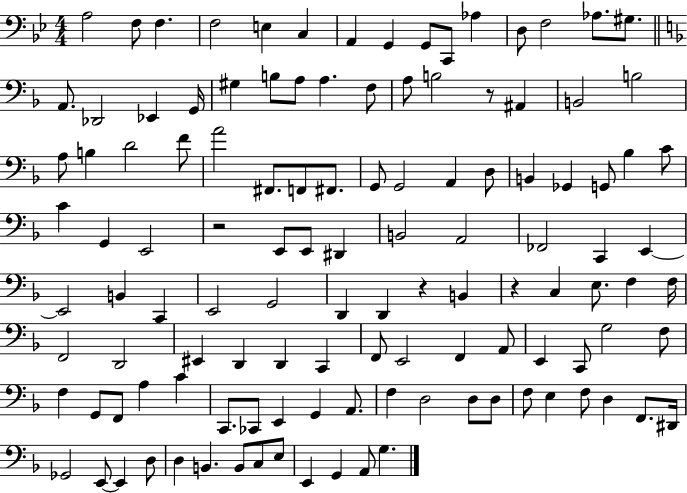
{
  \clef bass
  \numericTimeSignature
  \time 4/4
  \key bes \major
  a2 f8 f4. | f2 e4 c4 | a,4 g,4 g,8 c,8 aes4 | d8 f2 aes8. gis8. | \break \bar "||" \break \key f \major a,8. des,2 ees,4 g,16 | gis4 b8 a8 a4. f8 | a8 b2 r8 ais,4 | b,2 b2 | \break a8 b4 d'2 f'8 | a'2 fis,8. f,8 fis,8. | g,8 g,2 a,4 d8 | b,4 ges,4 g,8 bes4 c'8 | \break c'4 g,4 e,2 | r2 e,8 e,8 dis,4 | b,2 a,2 | fes,2 c,4 e,4~ | \break e,2 b,4 c,4 | e,2 g,2 | d,4 d,4 r4 b,4 | r4 c4 e8. f4 f16 | \break f,2 d,2 | eis,4 d,4 d,4 c,4 | f,8 e,2 f,4 a,8 | e,4 c,8 g2 f8 | \break f4 g,8 f,8 a4 c'4 | c,8. ces,8 e,4 g,4 a,8. | f4 d2 d8 d8 | f8 e4 f8 d4 f,8. dis,16 | \break ges,2 e,8~ e,4 d8 | d4 b,4. b,8 c8 e8 | e,4 g,4 a,8 g4. | \bar "|."
}